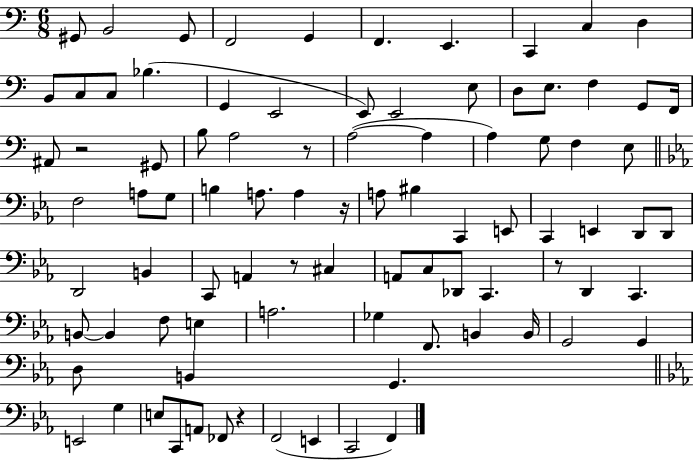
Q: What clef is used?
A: bass